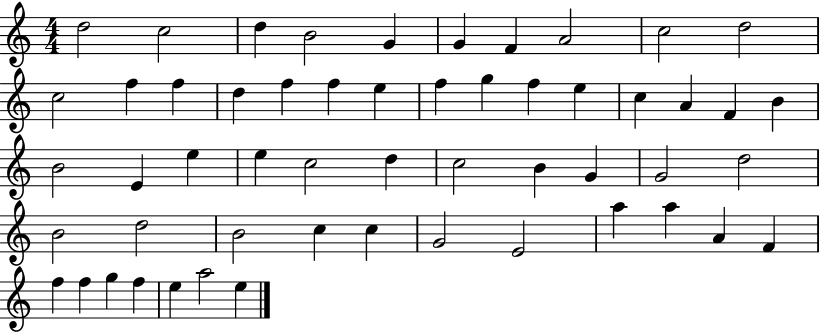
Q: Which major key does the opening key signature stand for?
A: C major